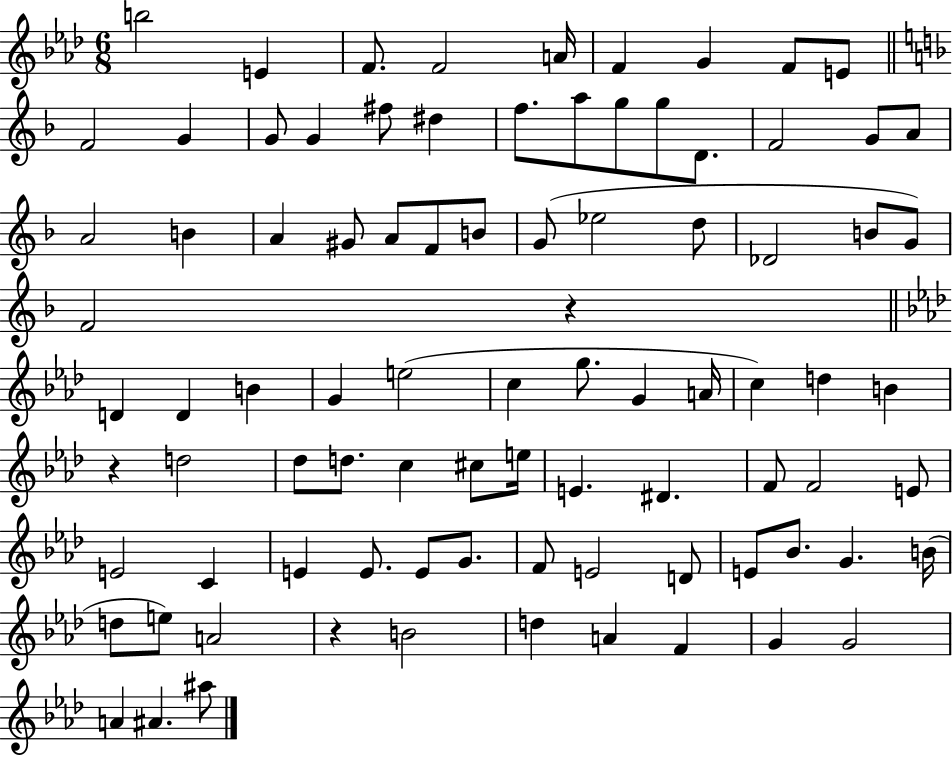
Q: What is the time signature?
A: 6/8